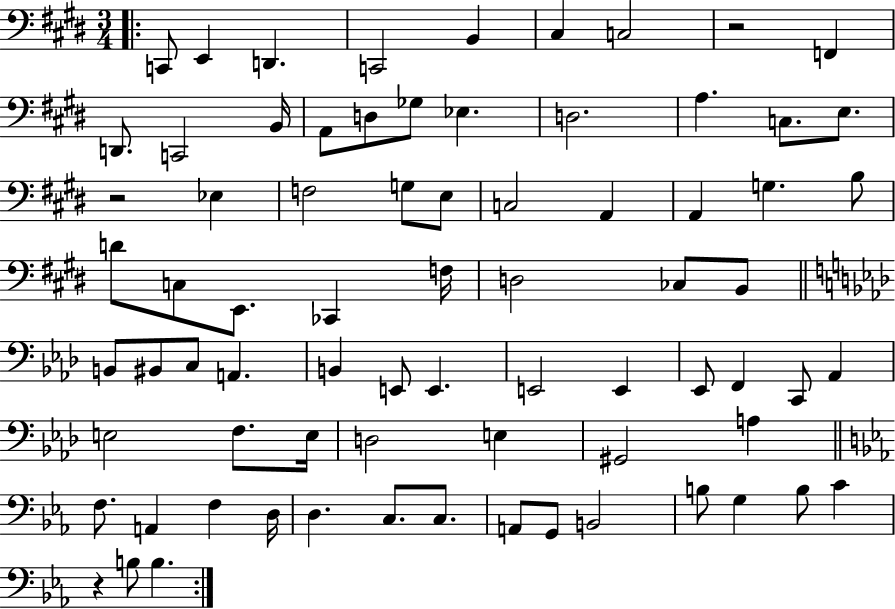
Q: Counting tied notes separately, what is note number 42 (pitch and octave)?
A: E2